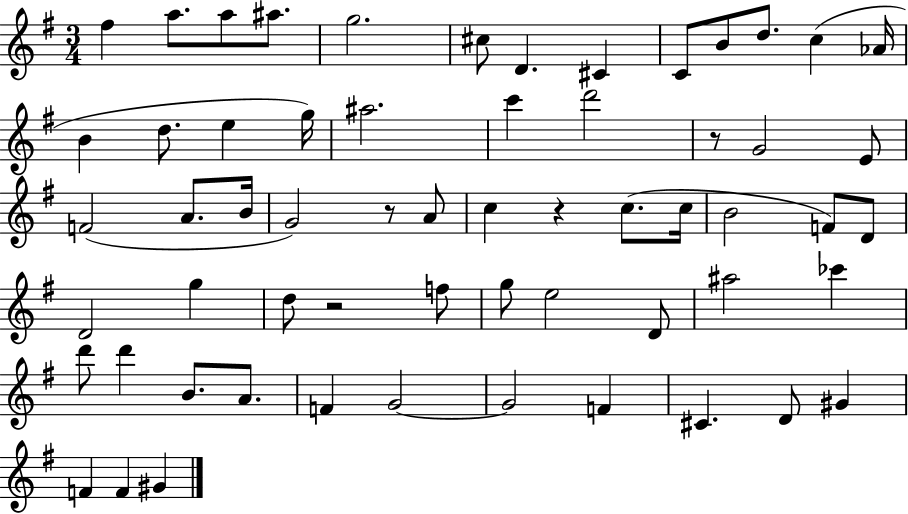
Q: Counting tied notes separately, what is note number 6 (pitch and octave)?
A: C#5